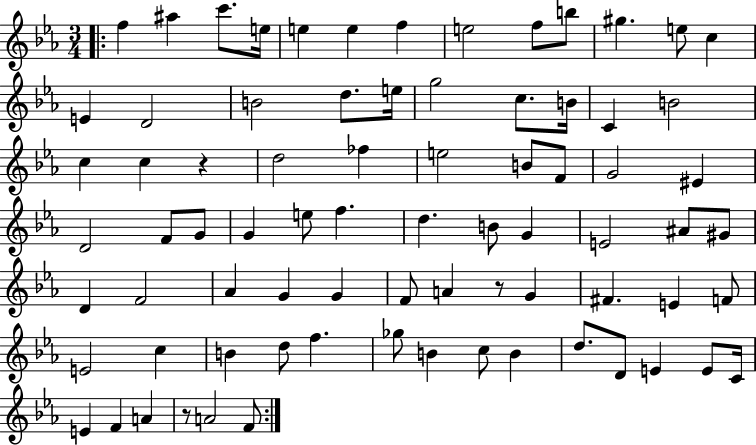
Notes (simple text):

F5/q A#5/q C6/e. E5/s E5/q E5/q F5/q E5/h F5/e B5/e G#5/q. E5/e C5/q E4/q D4/h B4/h D5/e. E5/s G5/h C5/e. B4/s C4/q B4/h C5/q C5/q R/q D5/h Fb5/q E5/h B4/e F4/e G4/h E#4/q D4/h F4/e G4/e G4/q E5/e F5/q. D5/q. B4/e G4/q E4/h A#4/e G#4/e D4/q F4/h Ab4/q G4/q G4/q F4/e A4/q R/e G4/q F#4/q. E4/q F4/e E4/h C5/q B4/q D5/e F5/q. Gb5/e B4/q C5/e B4/q D5/e. D4/e E4/q E4/e C4/s E4/q F4/q A4/q R/e A4/h F4/e